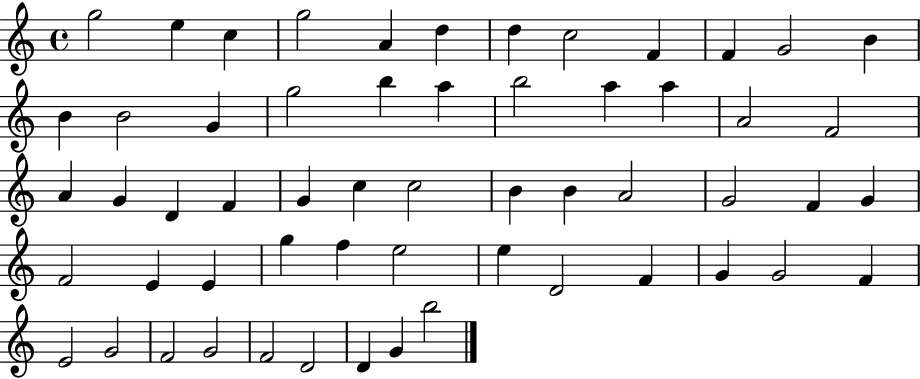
{
  \clef treble
  \time 4/4
  \defaultTimeSignature
  \key c \major
  g''2 e''4 c''4 | g''2 a'4 d''4 | d''4 c''2 f'4 | f'4 g'2 b'4 | \break b'4 b'2 g'4 | g''2 b''4 a''4 | b''2 a''4 a''4 | a'2 f'2 | \break a'4 g'4 d'4 f'4 | g'4 c''4 c''2 | b'4 b'4 a'2 | g'2 f'4 g'4 | \break f'2 e'4 e'4 | g''4 f''4 e''2 | e''4 d'2 f'4 | g'4 g'2 f'4 | \break e'2 g'2 | f'2 g'2 | f'2 d'2 | d'4 g'4 b''2 | \break \bar "|."
}